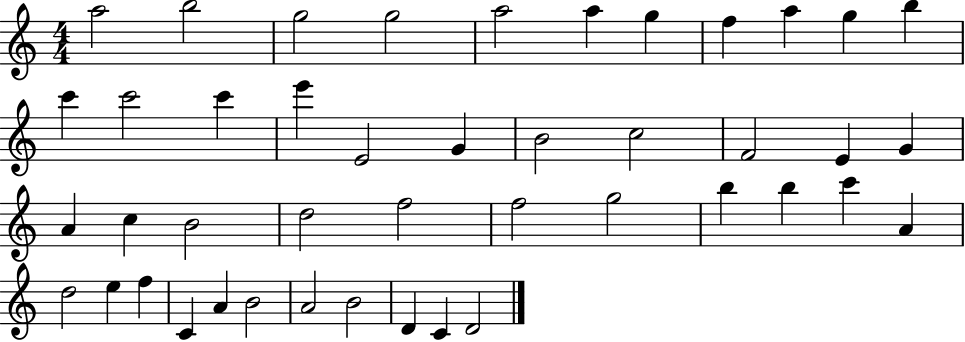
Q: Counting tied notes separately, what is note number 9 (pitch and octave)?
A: A5